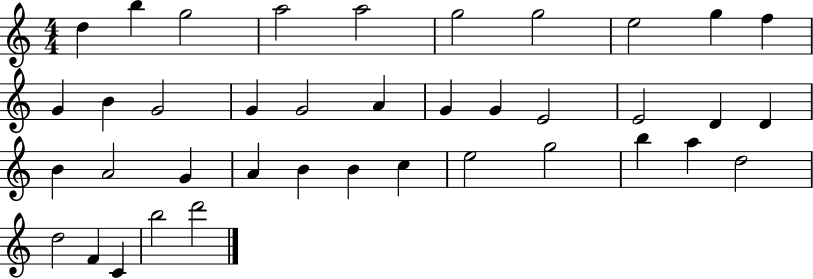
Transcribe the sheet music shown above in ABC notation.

X:1
T:
M:4/4
L:1/8
K:C
d2 b2 g4 | a4 a4 | g4 g4 | e4 g2 f2 |
G2 B2 G4 | G2 G4 A2 | G2 G2 E4 | E4 D2 D2 |
B2 A4 G2 | A2 B2 B2 c2 | e4 g4 | b2 a2 d4 |
d4 F2 C2 | b4 d'4 |]